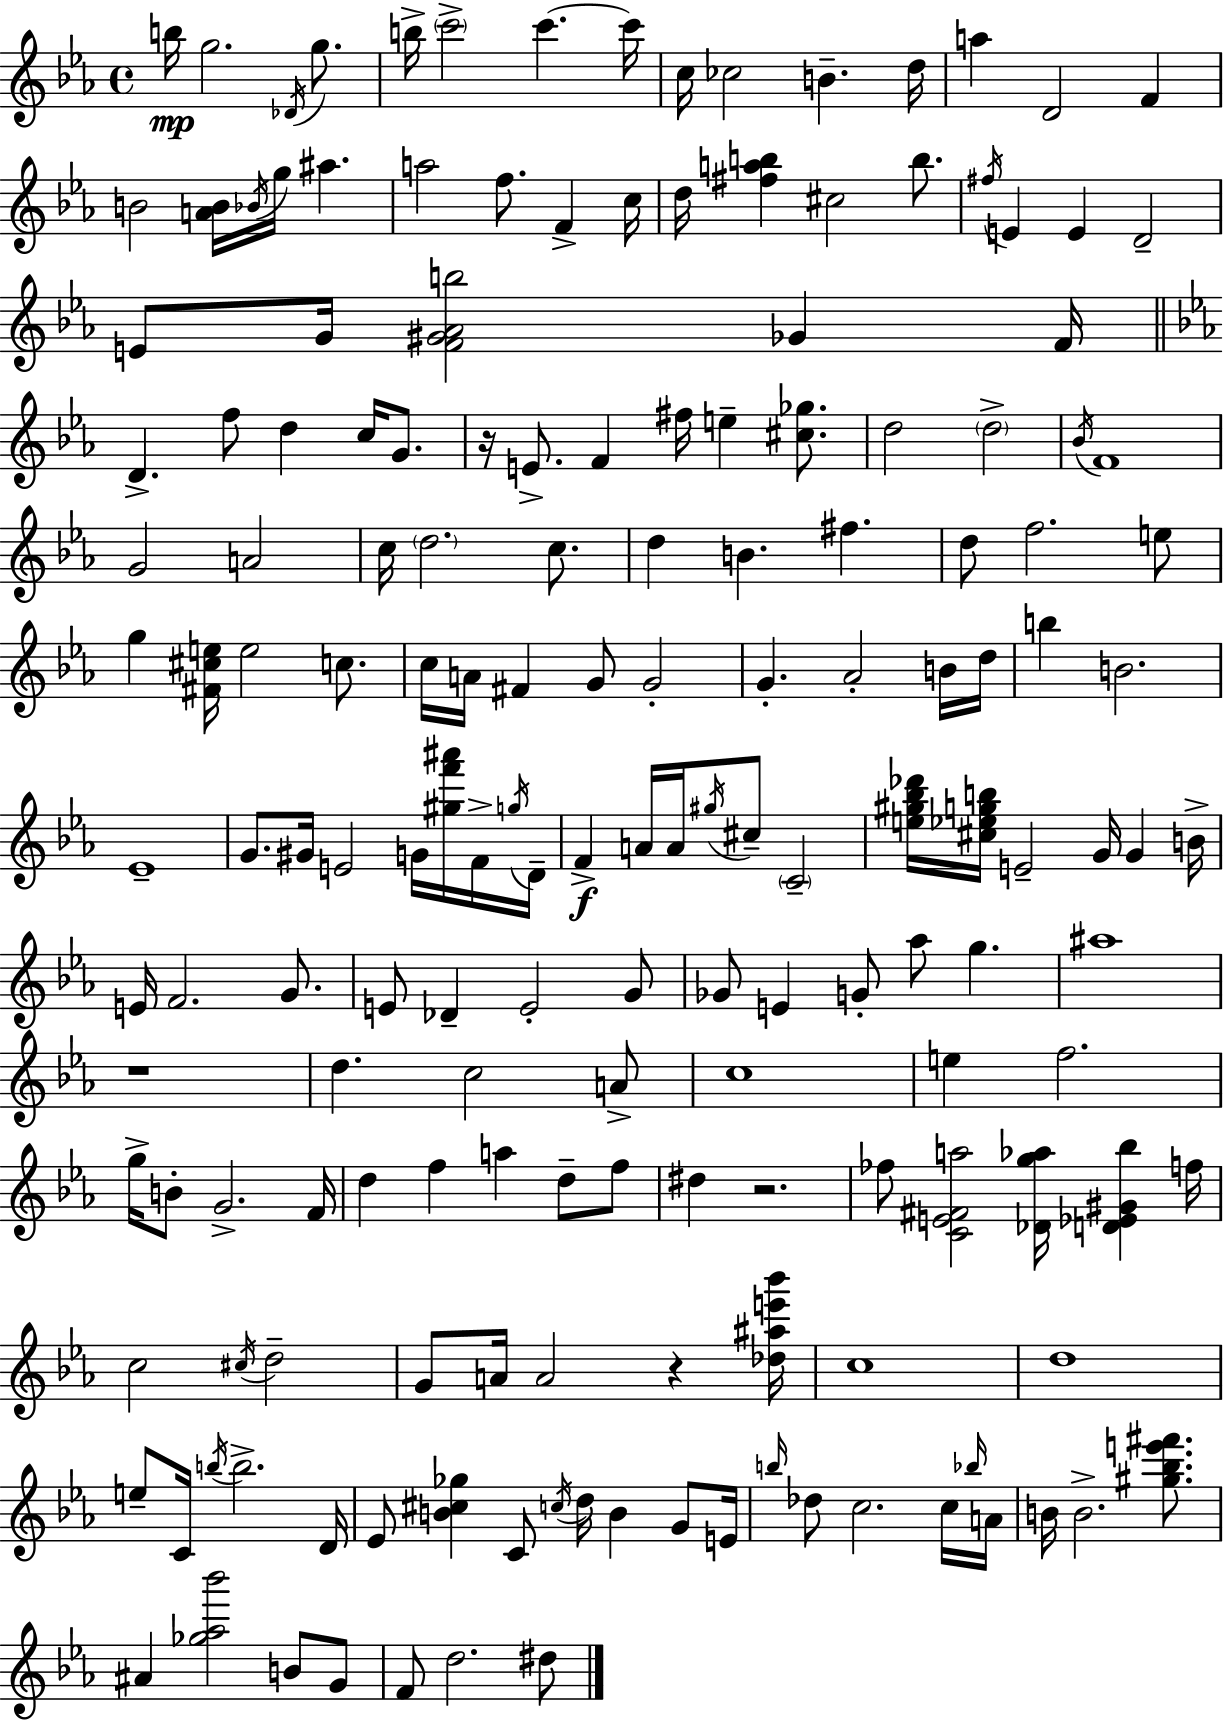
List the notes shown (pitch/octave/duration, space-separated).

B5/s G5/h. {Db4/s} G5/e. B5/s C6/h C6/q. C6/s C5/s Cb5/h B4/q. D5/s A5/q D4/h F4/q B4/h [A4,B4]/s {Bb4/s} G5/s A#5/q. A5/h F5/e. F4/q C5/s D5/s [F#5,A5,B5]/q C#5/h B5/e. {F#5/s} E4/q E4/q D4/h E4/e G4/s [F4,G#4,Ab4,B5]/h Gb4/q F4/s D4/q. F5/e D5/q C5/s G4/e. R/s E4/e. F4/q F#5/s E5/q [C#5,Gb5]/e. D5/h D5/h {Bb4/s} F4/w G4/h A4/h C5/s D5/h. C5/e. D5/q B4/q. F#5/q. D5/e F5/h. E5/e G5/q [F#4,C#5,E5]/s E5/h C5/e. C5/s A4/s F#4/q G4/e G4/h G4/q. Ab4/h B4/s D5/s B5/q B4/h. Eb4/w G4/e. G#4/s E4/h G4/s [G#5,F6,A#6]/s F4/s {G5/s} D4/s F4/q A4/s A4/s {G#5/s} C#5/e C4/h [E5,G#5,Bb5,Db6]/s [C#5,Eb5,G5,B5]/s E4/h G4/s G4/q B4/s E4/s F4/h. G4/e. E4/e Db4/q E4/h G4/e Gb4/e E4/q G4/e Ab5/e G5/q. A#5/w R/w D5/q. C5/h A4/e C5/w E5/q F5/h. G5/s B4/e G4/h. F4/s D5/q F5/q A5/q D5/e F5/e D#5/q R/h. Fb5/e [C4,E4,F#4,A5]/h [Db4,G5,Ab5]/s [D4,Eb4,G#4,Bb5]/q F5/s C5/h {C#5/s} D5/h G4/e A4/s A4/h R/q [Db5,A#5,E6,Bb6]/s C5/w D5/w E5/e C4/s {B5/s} B5/h. D4/s Eb4/e [B4,C#5,Gb5]/q C4/e {C5/s} D5/s B4/q G4/e E4/s {B5/s} Db5/e C5/h. C5/s {Bb5/s} A4/s B4/s B4/h. [G#5,Bb5,E6,F#6]/e. A#4/q [Gb5,Ab5,Bb6]/h B4/e G4/e F4/e D5/h. D#5/e